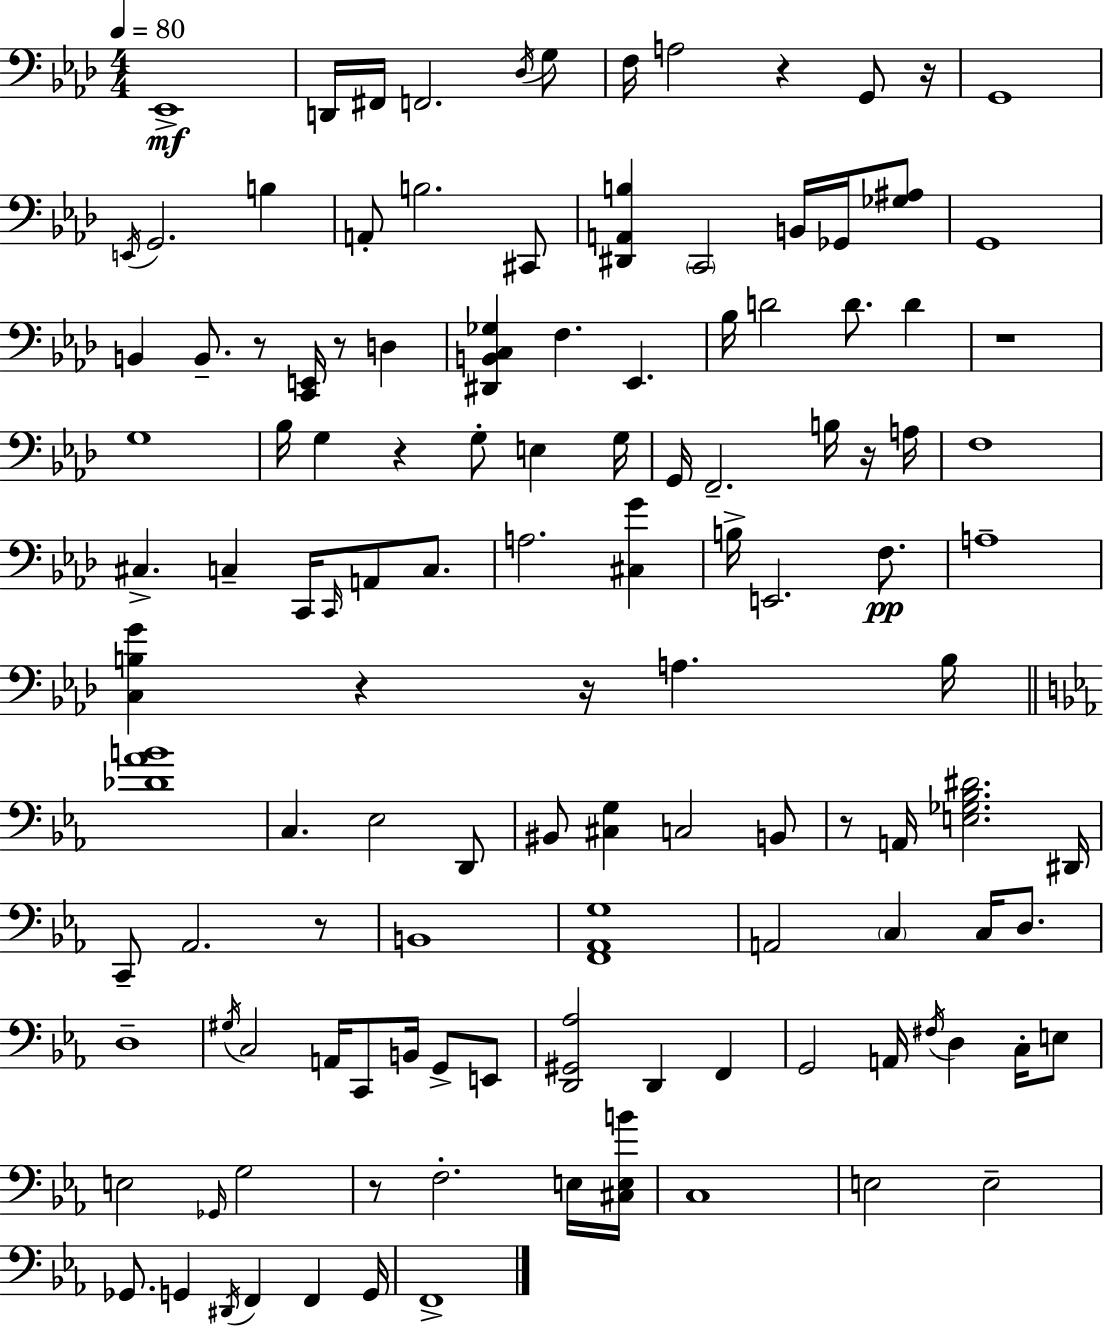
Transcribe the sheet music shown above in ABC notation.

X:1
T:
M:4/4
L:1/8
Q:1/4=80
K:Fm clef=bass
!mf!!accent!E,,8 | =D,,/2 ^F,,/2 =F,,6 {/_D,/2} G, | F,/2 =A,4 z2 G,, z/2 | G,,8 |
{/=E,,/2} G,,6 =B,2 | .=A,, =B,6 ^C,, | [^D,,=A,,=B,]2 C,,4 =B,,/2 _G,,/2 [_G,^A,] | G,,8 |
=B,,2 !tenuto!=B,,3/2 z [C,,=E,,]/2 z =D,2 | [^D,,=B,,C,_G,]2 F,3 E,,3 | B,/2 =D4 =D3/2 =D2 | z8 |
G,8 | B,/2 G,2 z2 .G, =E,2 G,/2 | G,,/2 !tenuto!F,,6 =B,/2 z/2 =A,/2 | F,8 |
!accent!^C,3 !tenuto!=C,2 =C,,/2 {=C,,/2} =A,, =C,3/2 | =A,6 [^C,G]2 | !accent!=B,/2 =E,,6 !pp!F,3/2 | !tenuto!=A,8 |
[C,=B,G]2 z2 z/2 =A,3 =B,/2 ||
K:Cm clef=bass
[_DA=B]8 | C,3 E,4 D,, | ^B,, [^C,G,]2 =C,4 =B,, | z =A,,/2 [=E,_G,B,^D]6 ^D,,/2 |
!tenuto!C,, A,,6 z | =B,,8 | [F,,A,,G,]8 | =A,,4 C,2 C,/2 D,3/2 |
!tenuto!D,8 | {/^G,/2} C,4 =A,,/2 C,, =B,,/2 !accent!=G,, =E,, | [D,,^G,,A,]4 D,,2 F,,2 | G,,4 =A,,/2 {/^F,/2} D,2 .C,/2 =E, |
=E,4 {_G,,/2} =G,4 | z .F,6 =E,/2 [^C,=E,=B]/2 | C,8 | =E,4 !tenuto!=E,4 |
_G,,3/2 =G,,2 {/^D,,/2} F,,2 F,,2 =G,,/2 | !accent!F,,8 |]